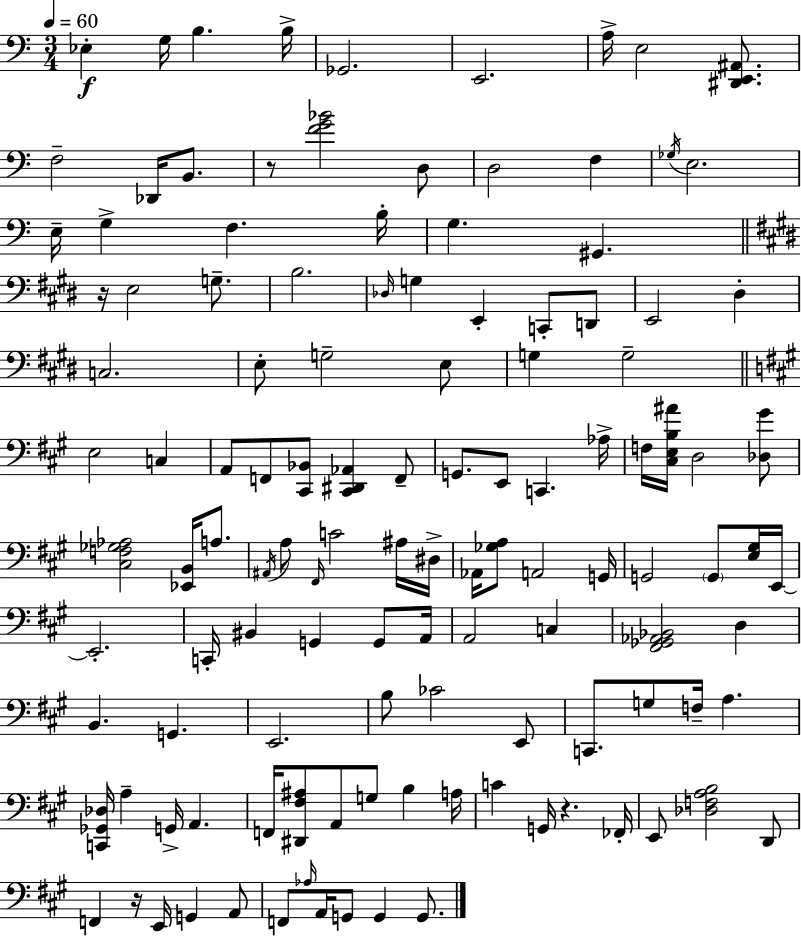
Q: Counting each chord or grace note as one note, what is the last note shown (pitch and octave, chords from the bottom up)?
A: G2